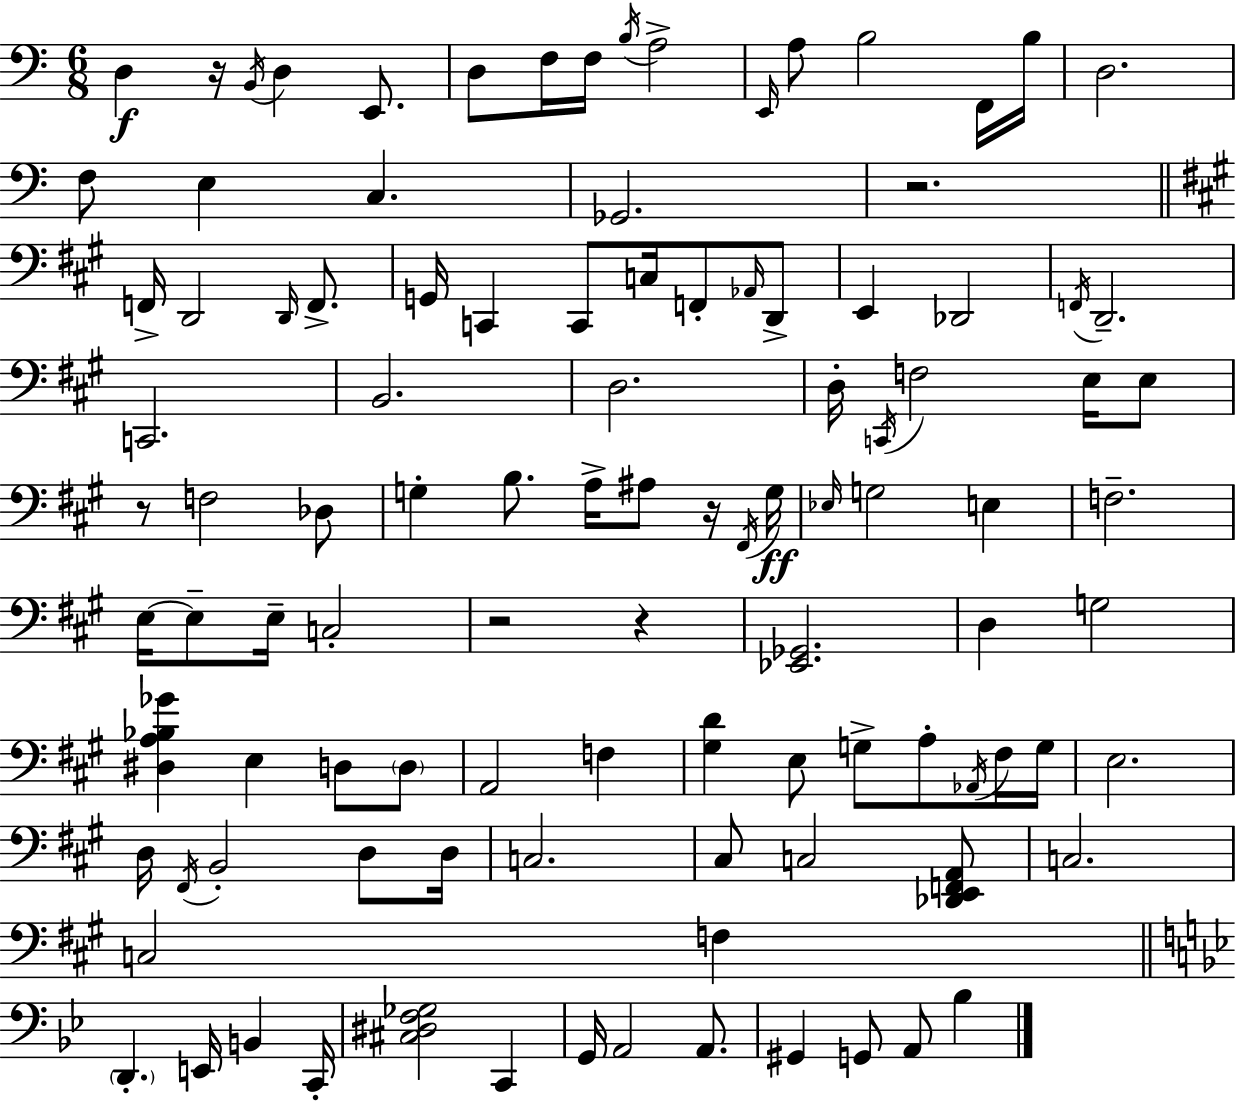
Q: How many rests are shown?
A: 6